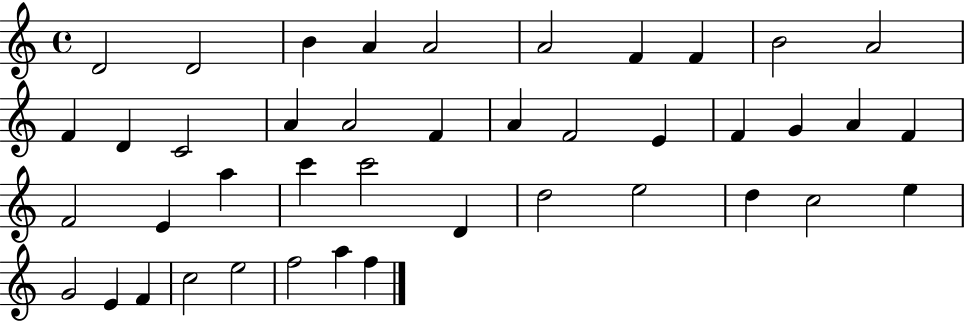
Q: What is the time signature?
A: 4/4